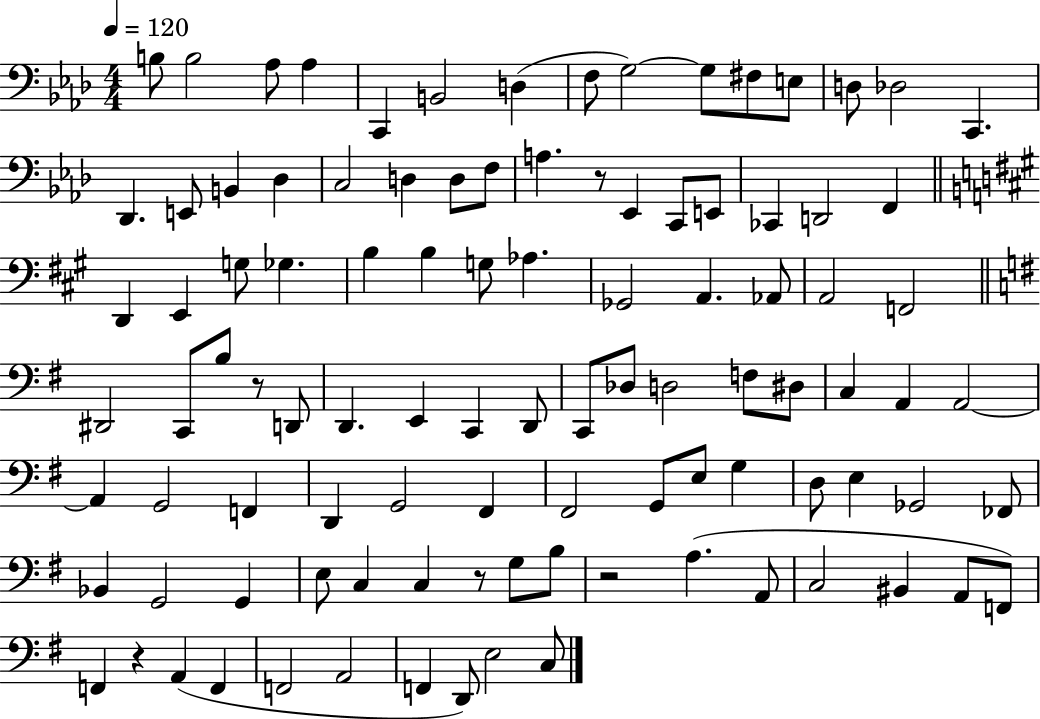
B3/e B3/h Ab3/e Ab3/q C2/q B2/h D3/q F3/e G3/h G3/e F#3/e E3/e D3/e Db3/h C2/q. Db2/q. E2/e B2/q Db3/q C3/h D3/q D3/e F3/e A3/q. R/e Eb2/q C2/e E2/e Cb2/q D2/h F2/q D2/q E2/q G3/e Gb3/q. B3/q B3/q G3/e Ab3/q. Gb2/h A2/q. Ab2/e A2/h F2/h D#2/h C2/e B3/e R/e D2/e D2/q. E2/q C2/q D2/e C2/e Db3/e D3/h F3/e D#3/e C3/q A2/q A2/h A2/q G2/h F2/q D2/q G2/h F#2/q F#2/h G2/e E3/e G3/q D3/e E3/q Gb2/h Fb2/e Bb2/q G2/h G2/q E3/e C3/q C3/q R/e G3/e B3/e R/h A3/q. A2/e C3/h B#2/q A2/e F2/e F2/q R/q A2/q F2/q F2/h A2/h F2/q D2/e E3/h C3/e